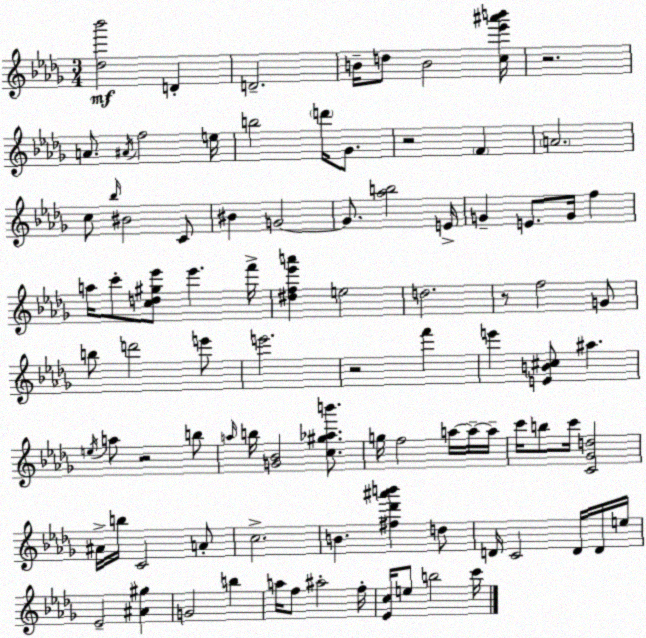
X:1
T:
M:3/4
L:1/8
K:Bbm
!mf![db']4 .=D2 | !tenuto!=D6 | !tenuto!=B/2 =d =B4 [ce'^a'=b']/2 | z6 |
=A3/2 {/^A/2} f4 =e/2 | =b4 =d'/2 G3/2 | z4 F2 | =A6 |
c {b/2} ^B4 C | ^B2 =G4- | =G3/2 [a=b]4 !accent!=E/2 | !tenuto!=G2 =E3/2 =G/2 f2 |
=a/2 .c' [c=d^ge'] e'3 !accent!f'/2 | [^dfe'=a']2 =e4 | =d6 | z f4 =G |
=b =d'4 =e' | =e'6 | z4 f'2 | =e'2 [=E=B^c] ^a3 |
{/=e/2} =a z4 =b | {=a/2} =b/2 [=G_B]4 [c^g_a=b']3/2 | =g/2 f4 =a/2- !tenuto!=a/2- !tenuto!=a/2 | c'/2 =b c'/2 [CG=d]4 |
!accent!^A/2 =b/2 C4 .=A | !accent!c6 | =B3 [^fd'^a'=b']2 =d | =D/2 C4 =D/2 =D/2 =e/2 |
!tenuto!E4 [^A^g]2 | =G4 =b2 | =a/2 f .^a4 .f/2 | [Ec]/2 =e =b4 c'/2 |]